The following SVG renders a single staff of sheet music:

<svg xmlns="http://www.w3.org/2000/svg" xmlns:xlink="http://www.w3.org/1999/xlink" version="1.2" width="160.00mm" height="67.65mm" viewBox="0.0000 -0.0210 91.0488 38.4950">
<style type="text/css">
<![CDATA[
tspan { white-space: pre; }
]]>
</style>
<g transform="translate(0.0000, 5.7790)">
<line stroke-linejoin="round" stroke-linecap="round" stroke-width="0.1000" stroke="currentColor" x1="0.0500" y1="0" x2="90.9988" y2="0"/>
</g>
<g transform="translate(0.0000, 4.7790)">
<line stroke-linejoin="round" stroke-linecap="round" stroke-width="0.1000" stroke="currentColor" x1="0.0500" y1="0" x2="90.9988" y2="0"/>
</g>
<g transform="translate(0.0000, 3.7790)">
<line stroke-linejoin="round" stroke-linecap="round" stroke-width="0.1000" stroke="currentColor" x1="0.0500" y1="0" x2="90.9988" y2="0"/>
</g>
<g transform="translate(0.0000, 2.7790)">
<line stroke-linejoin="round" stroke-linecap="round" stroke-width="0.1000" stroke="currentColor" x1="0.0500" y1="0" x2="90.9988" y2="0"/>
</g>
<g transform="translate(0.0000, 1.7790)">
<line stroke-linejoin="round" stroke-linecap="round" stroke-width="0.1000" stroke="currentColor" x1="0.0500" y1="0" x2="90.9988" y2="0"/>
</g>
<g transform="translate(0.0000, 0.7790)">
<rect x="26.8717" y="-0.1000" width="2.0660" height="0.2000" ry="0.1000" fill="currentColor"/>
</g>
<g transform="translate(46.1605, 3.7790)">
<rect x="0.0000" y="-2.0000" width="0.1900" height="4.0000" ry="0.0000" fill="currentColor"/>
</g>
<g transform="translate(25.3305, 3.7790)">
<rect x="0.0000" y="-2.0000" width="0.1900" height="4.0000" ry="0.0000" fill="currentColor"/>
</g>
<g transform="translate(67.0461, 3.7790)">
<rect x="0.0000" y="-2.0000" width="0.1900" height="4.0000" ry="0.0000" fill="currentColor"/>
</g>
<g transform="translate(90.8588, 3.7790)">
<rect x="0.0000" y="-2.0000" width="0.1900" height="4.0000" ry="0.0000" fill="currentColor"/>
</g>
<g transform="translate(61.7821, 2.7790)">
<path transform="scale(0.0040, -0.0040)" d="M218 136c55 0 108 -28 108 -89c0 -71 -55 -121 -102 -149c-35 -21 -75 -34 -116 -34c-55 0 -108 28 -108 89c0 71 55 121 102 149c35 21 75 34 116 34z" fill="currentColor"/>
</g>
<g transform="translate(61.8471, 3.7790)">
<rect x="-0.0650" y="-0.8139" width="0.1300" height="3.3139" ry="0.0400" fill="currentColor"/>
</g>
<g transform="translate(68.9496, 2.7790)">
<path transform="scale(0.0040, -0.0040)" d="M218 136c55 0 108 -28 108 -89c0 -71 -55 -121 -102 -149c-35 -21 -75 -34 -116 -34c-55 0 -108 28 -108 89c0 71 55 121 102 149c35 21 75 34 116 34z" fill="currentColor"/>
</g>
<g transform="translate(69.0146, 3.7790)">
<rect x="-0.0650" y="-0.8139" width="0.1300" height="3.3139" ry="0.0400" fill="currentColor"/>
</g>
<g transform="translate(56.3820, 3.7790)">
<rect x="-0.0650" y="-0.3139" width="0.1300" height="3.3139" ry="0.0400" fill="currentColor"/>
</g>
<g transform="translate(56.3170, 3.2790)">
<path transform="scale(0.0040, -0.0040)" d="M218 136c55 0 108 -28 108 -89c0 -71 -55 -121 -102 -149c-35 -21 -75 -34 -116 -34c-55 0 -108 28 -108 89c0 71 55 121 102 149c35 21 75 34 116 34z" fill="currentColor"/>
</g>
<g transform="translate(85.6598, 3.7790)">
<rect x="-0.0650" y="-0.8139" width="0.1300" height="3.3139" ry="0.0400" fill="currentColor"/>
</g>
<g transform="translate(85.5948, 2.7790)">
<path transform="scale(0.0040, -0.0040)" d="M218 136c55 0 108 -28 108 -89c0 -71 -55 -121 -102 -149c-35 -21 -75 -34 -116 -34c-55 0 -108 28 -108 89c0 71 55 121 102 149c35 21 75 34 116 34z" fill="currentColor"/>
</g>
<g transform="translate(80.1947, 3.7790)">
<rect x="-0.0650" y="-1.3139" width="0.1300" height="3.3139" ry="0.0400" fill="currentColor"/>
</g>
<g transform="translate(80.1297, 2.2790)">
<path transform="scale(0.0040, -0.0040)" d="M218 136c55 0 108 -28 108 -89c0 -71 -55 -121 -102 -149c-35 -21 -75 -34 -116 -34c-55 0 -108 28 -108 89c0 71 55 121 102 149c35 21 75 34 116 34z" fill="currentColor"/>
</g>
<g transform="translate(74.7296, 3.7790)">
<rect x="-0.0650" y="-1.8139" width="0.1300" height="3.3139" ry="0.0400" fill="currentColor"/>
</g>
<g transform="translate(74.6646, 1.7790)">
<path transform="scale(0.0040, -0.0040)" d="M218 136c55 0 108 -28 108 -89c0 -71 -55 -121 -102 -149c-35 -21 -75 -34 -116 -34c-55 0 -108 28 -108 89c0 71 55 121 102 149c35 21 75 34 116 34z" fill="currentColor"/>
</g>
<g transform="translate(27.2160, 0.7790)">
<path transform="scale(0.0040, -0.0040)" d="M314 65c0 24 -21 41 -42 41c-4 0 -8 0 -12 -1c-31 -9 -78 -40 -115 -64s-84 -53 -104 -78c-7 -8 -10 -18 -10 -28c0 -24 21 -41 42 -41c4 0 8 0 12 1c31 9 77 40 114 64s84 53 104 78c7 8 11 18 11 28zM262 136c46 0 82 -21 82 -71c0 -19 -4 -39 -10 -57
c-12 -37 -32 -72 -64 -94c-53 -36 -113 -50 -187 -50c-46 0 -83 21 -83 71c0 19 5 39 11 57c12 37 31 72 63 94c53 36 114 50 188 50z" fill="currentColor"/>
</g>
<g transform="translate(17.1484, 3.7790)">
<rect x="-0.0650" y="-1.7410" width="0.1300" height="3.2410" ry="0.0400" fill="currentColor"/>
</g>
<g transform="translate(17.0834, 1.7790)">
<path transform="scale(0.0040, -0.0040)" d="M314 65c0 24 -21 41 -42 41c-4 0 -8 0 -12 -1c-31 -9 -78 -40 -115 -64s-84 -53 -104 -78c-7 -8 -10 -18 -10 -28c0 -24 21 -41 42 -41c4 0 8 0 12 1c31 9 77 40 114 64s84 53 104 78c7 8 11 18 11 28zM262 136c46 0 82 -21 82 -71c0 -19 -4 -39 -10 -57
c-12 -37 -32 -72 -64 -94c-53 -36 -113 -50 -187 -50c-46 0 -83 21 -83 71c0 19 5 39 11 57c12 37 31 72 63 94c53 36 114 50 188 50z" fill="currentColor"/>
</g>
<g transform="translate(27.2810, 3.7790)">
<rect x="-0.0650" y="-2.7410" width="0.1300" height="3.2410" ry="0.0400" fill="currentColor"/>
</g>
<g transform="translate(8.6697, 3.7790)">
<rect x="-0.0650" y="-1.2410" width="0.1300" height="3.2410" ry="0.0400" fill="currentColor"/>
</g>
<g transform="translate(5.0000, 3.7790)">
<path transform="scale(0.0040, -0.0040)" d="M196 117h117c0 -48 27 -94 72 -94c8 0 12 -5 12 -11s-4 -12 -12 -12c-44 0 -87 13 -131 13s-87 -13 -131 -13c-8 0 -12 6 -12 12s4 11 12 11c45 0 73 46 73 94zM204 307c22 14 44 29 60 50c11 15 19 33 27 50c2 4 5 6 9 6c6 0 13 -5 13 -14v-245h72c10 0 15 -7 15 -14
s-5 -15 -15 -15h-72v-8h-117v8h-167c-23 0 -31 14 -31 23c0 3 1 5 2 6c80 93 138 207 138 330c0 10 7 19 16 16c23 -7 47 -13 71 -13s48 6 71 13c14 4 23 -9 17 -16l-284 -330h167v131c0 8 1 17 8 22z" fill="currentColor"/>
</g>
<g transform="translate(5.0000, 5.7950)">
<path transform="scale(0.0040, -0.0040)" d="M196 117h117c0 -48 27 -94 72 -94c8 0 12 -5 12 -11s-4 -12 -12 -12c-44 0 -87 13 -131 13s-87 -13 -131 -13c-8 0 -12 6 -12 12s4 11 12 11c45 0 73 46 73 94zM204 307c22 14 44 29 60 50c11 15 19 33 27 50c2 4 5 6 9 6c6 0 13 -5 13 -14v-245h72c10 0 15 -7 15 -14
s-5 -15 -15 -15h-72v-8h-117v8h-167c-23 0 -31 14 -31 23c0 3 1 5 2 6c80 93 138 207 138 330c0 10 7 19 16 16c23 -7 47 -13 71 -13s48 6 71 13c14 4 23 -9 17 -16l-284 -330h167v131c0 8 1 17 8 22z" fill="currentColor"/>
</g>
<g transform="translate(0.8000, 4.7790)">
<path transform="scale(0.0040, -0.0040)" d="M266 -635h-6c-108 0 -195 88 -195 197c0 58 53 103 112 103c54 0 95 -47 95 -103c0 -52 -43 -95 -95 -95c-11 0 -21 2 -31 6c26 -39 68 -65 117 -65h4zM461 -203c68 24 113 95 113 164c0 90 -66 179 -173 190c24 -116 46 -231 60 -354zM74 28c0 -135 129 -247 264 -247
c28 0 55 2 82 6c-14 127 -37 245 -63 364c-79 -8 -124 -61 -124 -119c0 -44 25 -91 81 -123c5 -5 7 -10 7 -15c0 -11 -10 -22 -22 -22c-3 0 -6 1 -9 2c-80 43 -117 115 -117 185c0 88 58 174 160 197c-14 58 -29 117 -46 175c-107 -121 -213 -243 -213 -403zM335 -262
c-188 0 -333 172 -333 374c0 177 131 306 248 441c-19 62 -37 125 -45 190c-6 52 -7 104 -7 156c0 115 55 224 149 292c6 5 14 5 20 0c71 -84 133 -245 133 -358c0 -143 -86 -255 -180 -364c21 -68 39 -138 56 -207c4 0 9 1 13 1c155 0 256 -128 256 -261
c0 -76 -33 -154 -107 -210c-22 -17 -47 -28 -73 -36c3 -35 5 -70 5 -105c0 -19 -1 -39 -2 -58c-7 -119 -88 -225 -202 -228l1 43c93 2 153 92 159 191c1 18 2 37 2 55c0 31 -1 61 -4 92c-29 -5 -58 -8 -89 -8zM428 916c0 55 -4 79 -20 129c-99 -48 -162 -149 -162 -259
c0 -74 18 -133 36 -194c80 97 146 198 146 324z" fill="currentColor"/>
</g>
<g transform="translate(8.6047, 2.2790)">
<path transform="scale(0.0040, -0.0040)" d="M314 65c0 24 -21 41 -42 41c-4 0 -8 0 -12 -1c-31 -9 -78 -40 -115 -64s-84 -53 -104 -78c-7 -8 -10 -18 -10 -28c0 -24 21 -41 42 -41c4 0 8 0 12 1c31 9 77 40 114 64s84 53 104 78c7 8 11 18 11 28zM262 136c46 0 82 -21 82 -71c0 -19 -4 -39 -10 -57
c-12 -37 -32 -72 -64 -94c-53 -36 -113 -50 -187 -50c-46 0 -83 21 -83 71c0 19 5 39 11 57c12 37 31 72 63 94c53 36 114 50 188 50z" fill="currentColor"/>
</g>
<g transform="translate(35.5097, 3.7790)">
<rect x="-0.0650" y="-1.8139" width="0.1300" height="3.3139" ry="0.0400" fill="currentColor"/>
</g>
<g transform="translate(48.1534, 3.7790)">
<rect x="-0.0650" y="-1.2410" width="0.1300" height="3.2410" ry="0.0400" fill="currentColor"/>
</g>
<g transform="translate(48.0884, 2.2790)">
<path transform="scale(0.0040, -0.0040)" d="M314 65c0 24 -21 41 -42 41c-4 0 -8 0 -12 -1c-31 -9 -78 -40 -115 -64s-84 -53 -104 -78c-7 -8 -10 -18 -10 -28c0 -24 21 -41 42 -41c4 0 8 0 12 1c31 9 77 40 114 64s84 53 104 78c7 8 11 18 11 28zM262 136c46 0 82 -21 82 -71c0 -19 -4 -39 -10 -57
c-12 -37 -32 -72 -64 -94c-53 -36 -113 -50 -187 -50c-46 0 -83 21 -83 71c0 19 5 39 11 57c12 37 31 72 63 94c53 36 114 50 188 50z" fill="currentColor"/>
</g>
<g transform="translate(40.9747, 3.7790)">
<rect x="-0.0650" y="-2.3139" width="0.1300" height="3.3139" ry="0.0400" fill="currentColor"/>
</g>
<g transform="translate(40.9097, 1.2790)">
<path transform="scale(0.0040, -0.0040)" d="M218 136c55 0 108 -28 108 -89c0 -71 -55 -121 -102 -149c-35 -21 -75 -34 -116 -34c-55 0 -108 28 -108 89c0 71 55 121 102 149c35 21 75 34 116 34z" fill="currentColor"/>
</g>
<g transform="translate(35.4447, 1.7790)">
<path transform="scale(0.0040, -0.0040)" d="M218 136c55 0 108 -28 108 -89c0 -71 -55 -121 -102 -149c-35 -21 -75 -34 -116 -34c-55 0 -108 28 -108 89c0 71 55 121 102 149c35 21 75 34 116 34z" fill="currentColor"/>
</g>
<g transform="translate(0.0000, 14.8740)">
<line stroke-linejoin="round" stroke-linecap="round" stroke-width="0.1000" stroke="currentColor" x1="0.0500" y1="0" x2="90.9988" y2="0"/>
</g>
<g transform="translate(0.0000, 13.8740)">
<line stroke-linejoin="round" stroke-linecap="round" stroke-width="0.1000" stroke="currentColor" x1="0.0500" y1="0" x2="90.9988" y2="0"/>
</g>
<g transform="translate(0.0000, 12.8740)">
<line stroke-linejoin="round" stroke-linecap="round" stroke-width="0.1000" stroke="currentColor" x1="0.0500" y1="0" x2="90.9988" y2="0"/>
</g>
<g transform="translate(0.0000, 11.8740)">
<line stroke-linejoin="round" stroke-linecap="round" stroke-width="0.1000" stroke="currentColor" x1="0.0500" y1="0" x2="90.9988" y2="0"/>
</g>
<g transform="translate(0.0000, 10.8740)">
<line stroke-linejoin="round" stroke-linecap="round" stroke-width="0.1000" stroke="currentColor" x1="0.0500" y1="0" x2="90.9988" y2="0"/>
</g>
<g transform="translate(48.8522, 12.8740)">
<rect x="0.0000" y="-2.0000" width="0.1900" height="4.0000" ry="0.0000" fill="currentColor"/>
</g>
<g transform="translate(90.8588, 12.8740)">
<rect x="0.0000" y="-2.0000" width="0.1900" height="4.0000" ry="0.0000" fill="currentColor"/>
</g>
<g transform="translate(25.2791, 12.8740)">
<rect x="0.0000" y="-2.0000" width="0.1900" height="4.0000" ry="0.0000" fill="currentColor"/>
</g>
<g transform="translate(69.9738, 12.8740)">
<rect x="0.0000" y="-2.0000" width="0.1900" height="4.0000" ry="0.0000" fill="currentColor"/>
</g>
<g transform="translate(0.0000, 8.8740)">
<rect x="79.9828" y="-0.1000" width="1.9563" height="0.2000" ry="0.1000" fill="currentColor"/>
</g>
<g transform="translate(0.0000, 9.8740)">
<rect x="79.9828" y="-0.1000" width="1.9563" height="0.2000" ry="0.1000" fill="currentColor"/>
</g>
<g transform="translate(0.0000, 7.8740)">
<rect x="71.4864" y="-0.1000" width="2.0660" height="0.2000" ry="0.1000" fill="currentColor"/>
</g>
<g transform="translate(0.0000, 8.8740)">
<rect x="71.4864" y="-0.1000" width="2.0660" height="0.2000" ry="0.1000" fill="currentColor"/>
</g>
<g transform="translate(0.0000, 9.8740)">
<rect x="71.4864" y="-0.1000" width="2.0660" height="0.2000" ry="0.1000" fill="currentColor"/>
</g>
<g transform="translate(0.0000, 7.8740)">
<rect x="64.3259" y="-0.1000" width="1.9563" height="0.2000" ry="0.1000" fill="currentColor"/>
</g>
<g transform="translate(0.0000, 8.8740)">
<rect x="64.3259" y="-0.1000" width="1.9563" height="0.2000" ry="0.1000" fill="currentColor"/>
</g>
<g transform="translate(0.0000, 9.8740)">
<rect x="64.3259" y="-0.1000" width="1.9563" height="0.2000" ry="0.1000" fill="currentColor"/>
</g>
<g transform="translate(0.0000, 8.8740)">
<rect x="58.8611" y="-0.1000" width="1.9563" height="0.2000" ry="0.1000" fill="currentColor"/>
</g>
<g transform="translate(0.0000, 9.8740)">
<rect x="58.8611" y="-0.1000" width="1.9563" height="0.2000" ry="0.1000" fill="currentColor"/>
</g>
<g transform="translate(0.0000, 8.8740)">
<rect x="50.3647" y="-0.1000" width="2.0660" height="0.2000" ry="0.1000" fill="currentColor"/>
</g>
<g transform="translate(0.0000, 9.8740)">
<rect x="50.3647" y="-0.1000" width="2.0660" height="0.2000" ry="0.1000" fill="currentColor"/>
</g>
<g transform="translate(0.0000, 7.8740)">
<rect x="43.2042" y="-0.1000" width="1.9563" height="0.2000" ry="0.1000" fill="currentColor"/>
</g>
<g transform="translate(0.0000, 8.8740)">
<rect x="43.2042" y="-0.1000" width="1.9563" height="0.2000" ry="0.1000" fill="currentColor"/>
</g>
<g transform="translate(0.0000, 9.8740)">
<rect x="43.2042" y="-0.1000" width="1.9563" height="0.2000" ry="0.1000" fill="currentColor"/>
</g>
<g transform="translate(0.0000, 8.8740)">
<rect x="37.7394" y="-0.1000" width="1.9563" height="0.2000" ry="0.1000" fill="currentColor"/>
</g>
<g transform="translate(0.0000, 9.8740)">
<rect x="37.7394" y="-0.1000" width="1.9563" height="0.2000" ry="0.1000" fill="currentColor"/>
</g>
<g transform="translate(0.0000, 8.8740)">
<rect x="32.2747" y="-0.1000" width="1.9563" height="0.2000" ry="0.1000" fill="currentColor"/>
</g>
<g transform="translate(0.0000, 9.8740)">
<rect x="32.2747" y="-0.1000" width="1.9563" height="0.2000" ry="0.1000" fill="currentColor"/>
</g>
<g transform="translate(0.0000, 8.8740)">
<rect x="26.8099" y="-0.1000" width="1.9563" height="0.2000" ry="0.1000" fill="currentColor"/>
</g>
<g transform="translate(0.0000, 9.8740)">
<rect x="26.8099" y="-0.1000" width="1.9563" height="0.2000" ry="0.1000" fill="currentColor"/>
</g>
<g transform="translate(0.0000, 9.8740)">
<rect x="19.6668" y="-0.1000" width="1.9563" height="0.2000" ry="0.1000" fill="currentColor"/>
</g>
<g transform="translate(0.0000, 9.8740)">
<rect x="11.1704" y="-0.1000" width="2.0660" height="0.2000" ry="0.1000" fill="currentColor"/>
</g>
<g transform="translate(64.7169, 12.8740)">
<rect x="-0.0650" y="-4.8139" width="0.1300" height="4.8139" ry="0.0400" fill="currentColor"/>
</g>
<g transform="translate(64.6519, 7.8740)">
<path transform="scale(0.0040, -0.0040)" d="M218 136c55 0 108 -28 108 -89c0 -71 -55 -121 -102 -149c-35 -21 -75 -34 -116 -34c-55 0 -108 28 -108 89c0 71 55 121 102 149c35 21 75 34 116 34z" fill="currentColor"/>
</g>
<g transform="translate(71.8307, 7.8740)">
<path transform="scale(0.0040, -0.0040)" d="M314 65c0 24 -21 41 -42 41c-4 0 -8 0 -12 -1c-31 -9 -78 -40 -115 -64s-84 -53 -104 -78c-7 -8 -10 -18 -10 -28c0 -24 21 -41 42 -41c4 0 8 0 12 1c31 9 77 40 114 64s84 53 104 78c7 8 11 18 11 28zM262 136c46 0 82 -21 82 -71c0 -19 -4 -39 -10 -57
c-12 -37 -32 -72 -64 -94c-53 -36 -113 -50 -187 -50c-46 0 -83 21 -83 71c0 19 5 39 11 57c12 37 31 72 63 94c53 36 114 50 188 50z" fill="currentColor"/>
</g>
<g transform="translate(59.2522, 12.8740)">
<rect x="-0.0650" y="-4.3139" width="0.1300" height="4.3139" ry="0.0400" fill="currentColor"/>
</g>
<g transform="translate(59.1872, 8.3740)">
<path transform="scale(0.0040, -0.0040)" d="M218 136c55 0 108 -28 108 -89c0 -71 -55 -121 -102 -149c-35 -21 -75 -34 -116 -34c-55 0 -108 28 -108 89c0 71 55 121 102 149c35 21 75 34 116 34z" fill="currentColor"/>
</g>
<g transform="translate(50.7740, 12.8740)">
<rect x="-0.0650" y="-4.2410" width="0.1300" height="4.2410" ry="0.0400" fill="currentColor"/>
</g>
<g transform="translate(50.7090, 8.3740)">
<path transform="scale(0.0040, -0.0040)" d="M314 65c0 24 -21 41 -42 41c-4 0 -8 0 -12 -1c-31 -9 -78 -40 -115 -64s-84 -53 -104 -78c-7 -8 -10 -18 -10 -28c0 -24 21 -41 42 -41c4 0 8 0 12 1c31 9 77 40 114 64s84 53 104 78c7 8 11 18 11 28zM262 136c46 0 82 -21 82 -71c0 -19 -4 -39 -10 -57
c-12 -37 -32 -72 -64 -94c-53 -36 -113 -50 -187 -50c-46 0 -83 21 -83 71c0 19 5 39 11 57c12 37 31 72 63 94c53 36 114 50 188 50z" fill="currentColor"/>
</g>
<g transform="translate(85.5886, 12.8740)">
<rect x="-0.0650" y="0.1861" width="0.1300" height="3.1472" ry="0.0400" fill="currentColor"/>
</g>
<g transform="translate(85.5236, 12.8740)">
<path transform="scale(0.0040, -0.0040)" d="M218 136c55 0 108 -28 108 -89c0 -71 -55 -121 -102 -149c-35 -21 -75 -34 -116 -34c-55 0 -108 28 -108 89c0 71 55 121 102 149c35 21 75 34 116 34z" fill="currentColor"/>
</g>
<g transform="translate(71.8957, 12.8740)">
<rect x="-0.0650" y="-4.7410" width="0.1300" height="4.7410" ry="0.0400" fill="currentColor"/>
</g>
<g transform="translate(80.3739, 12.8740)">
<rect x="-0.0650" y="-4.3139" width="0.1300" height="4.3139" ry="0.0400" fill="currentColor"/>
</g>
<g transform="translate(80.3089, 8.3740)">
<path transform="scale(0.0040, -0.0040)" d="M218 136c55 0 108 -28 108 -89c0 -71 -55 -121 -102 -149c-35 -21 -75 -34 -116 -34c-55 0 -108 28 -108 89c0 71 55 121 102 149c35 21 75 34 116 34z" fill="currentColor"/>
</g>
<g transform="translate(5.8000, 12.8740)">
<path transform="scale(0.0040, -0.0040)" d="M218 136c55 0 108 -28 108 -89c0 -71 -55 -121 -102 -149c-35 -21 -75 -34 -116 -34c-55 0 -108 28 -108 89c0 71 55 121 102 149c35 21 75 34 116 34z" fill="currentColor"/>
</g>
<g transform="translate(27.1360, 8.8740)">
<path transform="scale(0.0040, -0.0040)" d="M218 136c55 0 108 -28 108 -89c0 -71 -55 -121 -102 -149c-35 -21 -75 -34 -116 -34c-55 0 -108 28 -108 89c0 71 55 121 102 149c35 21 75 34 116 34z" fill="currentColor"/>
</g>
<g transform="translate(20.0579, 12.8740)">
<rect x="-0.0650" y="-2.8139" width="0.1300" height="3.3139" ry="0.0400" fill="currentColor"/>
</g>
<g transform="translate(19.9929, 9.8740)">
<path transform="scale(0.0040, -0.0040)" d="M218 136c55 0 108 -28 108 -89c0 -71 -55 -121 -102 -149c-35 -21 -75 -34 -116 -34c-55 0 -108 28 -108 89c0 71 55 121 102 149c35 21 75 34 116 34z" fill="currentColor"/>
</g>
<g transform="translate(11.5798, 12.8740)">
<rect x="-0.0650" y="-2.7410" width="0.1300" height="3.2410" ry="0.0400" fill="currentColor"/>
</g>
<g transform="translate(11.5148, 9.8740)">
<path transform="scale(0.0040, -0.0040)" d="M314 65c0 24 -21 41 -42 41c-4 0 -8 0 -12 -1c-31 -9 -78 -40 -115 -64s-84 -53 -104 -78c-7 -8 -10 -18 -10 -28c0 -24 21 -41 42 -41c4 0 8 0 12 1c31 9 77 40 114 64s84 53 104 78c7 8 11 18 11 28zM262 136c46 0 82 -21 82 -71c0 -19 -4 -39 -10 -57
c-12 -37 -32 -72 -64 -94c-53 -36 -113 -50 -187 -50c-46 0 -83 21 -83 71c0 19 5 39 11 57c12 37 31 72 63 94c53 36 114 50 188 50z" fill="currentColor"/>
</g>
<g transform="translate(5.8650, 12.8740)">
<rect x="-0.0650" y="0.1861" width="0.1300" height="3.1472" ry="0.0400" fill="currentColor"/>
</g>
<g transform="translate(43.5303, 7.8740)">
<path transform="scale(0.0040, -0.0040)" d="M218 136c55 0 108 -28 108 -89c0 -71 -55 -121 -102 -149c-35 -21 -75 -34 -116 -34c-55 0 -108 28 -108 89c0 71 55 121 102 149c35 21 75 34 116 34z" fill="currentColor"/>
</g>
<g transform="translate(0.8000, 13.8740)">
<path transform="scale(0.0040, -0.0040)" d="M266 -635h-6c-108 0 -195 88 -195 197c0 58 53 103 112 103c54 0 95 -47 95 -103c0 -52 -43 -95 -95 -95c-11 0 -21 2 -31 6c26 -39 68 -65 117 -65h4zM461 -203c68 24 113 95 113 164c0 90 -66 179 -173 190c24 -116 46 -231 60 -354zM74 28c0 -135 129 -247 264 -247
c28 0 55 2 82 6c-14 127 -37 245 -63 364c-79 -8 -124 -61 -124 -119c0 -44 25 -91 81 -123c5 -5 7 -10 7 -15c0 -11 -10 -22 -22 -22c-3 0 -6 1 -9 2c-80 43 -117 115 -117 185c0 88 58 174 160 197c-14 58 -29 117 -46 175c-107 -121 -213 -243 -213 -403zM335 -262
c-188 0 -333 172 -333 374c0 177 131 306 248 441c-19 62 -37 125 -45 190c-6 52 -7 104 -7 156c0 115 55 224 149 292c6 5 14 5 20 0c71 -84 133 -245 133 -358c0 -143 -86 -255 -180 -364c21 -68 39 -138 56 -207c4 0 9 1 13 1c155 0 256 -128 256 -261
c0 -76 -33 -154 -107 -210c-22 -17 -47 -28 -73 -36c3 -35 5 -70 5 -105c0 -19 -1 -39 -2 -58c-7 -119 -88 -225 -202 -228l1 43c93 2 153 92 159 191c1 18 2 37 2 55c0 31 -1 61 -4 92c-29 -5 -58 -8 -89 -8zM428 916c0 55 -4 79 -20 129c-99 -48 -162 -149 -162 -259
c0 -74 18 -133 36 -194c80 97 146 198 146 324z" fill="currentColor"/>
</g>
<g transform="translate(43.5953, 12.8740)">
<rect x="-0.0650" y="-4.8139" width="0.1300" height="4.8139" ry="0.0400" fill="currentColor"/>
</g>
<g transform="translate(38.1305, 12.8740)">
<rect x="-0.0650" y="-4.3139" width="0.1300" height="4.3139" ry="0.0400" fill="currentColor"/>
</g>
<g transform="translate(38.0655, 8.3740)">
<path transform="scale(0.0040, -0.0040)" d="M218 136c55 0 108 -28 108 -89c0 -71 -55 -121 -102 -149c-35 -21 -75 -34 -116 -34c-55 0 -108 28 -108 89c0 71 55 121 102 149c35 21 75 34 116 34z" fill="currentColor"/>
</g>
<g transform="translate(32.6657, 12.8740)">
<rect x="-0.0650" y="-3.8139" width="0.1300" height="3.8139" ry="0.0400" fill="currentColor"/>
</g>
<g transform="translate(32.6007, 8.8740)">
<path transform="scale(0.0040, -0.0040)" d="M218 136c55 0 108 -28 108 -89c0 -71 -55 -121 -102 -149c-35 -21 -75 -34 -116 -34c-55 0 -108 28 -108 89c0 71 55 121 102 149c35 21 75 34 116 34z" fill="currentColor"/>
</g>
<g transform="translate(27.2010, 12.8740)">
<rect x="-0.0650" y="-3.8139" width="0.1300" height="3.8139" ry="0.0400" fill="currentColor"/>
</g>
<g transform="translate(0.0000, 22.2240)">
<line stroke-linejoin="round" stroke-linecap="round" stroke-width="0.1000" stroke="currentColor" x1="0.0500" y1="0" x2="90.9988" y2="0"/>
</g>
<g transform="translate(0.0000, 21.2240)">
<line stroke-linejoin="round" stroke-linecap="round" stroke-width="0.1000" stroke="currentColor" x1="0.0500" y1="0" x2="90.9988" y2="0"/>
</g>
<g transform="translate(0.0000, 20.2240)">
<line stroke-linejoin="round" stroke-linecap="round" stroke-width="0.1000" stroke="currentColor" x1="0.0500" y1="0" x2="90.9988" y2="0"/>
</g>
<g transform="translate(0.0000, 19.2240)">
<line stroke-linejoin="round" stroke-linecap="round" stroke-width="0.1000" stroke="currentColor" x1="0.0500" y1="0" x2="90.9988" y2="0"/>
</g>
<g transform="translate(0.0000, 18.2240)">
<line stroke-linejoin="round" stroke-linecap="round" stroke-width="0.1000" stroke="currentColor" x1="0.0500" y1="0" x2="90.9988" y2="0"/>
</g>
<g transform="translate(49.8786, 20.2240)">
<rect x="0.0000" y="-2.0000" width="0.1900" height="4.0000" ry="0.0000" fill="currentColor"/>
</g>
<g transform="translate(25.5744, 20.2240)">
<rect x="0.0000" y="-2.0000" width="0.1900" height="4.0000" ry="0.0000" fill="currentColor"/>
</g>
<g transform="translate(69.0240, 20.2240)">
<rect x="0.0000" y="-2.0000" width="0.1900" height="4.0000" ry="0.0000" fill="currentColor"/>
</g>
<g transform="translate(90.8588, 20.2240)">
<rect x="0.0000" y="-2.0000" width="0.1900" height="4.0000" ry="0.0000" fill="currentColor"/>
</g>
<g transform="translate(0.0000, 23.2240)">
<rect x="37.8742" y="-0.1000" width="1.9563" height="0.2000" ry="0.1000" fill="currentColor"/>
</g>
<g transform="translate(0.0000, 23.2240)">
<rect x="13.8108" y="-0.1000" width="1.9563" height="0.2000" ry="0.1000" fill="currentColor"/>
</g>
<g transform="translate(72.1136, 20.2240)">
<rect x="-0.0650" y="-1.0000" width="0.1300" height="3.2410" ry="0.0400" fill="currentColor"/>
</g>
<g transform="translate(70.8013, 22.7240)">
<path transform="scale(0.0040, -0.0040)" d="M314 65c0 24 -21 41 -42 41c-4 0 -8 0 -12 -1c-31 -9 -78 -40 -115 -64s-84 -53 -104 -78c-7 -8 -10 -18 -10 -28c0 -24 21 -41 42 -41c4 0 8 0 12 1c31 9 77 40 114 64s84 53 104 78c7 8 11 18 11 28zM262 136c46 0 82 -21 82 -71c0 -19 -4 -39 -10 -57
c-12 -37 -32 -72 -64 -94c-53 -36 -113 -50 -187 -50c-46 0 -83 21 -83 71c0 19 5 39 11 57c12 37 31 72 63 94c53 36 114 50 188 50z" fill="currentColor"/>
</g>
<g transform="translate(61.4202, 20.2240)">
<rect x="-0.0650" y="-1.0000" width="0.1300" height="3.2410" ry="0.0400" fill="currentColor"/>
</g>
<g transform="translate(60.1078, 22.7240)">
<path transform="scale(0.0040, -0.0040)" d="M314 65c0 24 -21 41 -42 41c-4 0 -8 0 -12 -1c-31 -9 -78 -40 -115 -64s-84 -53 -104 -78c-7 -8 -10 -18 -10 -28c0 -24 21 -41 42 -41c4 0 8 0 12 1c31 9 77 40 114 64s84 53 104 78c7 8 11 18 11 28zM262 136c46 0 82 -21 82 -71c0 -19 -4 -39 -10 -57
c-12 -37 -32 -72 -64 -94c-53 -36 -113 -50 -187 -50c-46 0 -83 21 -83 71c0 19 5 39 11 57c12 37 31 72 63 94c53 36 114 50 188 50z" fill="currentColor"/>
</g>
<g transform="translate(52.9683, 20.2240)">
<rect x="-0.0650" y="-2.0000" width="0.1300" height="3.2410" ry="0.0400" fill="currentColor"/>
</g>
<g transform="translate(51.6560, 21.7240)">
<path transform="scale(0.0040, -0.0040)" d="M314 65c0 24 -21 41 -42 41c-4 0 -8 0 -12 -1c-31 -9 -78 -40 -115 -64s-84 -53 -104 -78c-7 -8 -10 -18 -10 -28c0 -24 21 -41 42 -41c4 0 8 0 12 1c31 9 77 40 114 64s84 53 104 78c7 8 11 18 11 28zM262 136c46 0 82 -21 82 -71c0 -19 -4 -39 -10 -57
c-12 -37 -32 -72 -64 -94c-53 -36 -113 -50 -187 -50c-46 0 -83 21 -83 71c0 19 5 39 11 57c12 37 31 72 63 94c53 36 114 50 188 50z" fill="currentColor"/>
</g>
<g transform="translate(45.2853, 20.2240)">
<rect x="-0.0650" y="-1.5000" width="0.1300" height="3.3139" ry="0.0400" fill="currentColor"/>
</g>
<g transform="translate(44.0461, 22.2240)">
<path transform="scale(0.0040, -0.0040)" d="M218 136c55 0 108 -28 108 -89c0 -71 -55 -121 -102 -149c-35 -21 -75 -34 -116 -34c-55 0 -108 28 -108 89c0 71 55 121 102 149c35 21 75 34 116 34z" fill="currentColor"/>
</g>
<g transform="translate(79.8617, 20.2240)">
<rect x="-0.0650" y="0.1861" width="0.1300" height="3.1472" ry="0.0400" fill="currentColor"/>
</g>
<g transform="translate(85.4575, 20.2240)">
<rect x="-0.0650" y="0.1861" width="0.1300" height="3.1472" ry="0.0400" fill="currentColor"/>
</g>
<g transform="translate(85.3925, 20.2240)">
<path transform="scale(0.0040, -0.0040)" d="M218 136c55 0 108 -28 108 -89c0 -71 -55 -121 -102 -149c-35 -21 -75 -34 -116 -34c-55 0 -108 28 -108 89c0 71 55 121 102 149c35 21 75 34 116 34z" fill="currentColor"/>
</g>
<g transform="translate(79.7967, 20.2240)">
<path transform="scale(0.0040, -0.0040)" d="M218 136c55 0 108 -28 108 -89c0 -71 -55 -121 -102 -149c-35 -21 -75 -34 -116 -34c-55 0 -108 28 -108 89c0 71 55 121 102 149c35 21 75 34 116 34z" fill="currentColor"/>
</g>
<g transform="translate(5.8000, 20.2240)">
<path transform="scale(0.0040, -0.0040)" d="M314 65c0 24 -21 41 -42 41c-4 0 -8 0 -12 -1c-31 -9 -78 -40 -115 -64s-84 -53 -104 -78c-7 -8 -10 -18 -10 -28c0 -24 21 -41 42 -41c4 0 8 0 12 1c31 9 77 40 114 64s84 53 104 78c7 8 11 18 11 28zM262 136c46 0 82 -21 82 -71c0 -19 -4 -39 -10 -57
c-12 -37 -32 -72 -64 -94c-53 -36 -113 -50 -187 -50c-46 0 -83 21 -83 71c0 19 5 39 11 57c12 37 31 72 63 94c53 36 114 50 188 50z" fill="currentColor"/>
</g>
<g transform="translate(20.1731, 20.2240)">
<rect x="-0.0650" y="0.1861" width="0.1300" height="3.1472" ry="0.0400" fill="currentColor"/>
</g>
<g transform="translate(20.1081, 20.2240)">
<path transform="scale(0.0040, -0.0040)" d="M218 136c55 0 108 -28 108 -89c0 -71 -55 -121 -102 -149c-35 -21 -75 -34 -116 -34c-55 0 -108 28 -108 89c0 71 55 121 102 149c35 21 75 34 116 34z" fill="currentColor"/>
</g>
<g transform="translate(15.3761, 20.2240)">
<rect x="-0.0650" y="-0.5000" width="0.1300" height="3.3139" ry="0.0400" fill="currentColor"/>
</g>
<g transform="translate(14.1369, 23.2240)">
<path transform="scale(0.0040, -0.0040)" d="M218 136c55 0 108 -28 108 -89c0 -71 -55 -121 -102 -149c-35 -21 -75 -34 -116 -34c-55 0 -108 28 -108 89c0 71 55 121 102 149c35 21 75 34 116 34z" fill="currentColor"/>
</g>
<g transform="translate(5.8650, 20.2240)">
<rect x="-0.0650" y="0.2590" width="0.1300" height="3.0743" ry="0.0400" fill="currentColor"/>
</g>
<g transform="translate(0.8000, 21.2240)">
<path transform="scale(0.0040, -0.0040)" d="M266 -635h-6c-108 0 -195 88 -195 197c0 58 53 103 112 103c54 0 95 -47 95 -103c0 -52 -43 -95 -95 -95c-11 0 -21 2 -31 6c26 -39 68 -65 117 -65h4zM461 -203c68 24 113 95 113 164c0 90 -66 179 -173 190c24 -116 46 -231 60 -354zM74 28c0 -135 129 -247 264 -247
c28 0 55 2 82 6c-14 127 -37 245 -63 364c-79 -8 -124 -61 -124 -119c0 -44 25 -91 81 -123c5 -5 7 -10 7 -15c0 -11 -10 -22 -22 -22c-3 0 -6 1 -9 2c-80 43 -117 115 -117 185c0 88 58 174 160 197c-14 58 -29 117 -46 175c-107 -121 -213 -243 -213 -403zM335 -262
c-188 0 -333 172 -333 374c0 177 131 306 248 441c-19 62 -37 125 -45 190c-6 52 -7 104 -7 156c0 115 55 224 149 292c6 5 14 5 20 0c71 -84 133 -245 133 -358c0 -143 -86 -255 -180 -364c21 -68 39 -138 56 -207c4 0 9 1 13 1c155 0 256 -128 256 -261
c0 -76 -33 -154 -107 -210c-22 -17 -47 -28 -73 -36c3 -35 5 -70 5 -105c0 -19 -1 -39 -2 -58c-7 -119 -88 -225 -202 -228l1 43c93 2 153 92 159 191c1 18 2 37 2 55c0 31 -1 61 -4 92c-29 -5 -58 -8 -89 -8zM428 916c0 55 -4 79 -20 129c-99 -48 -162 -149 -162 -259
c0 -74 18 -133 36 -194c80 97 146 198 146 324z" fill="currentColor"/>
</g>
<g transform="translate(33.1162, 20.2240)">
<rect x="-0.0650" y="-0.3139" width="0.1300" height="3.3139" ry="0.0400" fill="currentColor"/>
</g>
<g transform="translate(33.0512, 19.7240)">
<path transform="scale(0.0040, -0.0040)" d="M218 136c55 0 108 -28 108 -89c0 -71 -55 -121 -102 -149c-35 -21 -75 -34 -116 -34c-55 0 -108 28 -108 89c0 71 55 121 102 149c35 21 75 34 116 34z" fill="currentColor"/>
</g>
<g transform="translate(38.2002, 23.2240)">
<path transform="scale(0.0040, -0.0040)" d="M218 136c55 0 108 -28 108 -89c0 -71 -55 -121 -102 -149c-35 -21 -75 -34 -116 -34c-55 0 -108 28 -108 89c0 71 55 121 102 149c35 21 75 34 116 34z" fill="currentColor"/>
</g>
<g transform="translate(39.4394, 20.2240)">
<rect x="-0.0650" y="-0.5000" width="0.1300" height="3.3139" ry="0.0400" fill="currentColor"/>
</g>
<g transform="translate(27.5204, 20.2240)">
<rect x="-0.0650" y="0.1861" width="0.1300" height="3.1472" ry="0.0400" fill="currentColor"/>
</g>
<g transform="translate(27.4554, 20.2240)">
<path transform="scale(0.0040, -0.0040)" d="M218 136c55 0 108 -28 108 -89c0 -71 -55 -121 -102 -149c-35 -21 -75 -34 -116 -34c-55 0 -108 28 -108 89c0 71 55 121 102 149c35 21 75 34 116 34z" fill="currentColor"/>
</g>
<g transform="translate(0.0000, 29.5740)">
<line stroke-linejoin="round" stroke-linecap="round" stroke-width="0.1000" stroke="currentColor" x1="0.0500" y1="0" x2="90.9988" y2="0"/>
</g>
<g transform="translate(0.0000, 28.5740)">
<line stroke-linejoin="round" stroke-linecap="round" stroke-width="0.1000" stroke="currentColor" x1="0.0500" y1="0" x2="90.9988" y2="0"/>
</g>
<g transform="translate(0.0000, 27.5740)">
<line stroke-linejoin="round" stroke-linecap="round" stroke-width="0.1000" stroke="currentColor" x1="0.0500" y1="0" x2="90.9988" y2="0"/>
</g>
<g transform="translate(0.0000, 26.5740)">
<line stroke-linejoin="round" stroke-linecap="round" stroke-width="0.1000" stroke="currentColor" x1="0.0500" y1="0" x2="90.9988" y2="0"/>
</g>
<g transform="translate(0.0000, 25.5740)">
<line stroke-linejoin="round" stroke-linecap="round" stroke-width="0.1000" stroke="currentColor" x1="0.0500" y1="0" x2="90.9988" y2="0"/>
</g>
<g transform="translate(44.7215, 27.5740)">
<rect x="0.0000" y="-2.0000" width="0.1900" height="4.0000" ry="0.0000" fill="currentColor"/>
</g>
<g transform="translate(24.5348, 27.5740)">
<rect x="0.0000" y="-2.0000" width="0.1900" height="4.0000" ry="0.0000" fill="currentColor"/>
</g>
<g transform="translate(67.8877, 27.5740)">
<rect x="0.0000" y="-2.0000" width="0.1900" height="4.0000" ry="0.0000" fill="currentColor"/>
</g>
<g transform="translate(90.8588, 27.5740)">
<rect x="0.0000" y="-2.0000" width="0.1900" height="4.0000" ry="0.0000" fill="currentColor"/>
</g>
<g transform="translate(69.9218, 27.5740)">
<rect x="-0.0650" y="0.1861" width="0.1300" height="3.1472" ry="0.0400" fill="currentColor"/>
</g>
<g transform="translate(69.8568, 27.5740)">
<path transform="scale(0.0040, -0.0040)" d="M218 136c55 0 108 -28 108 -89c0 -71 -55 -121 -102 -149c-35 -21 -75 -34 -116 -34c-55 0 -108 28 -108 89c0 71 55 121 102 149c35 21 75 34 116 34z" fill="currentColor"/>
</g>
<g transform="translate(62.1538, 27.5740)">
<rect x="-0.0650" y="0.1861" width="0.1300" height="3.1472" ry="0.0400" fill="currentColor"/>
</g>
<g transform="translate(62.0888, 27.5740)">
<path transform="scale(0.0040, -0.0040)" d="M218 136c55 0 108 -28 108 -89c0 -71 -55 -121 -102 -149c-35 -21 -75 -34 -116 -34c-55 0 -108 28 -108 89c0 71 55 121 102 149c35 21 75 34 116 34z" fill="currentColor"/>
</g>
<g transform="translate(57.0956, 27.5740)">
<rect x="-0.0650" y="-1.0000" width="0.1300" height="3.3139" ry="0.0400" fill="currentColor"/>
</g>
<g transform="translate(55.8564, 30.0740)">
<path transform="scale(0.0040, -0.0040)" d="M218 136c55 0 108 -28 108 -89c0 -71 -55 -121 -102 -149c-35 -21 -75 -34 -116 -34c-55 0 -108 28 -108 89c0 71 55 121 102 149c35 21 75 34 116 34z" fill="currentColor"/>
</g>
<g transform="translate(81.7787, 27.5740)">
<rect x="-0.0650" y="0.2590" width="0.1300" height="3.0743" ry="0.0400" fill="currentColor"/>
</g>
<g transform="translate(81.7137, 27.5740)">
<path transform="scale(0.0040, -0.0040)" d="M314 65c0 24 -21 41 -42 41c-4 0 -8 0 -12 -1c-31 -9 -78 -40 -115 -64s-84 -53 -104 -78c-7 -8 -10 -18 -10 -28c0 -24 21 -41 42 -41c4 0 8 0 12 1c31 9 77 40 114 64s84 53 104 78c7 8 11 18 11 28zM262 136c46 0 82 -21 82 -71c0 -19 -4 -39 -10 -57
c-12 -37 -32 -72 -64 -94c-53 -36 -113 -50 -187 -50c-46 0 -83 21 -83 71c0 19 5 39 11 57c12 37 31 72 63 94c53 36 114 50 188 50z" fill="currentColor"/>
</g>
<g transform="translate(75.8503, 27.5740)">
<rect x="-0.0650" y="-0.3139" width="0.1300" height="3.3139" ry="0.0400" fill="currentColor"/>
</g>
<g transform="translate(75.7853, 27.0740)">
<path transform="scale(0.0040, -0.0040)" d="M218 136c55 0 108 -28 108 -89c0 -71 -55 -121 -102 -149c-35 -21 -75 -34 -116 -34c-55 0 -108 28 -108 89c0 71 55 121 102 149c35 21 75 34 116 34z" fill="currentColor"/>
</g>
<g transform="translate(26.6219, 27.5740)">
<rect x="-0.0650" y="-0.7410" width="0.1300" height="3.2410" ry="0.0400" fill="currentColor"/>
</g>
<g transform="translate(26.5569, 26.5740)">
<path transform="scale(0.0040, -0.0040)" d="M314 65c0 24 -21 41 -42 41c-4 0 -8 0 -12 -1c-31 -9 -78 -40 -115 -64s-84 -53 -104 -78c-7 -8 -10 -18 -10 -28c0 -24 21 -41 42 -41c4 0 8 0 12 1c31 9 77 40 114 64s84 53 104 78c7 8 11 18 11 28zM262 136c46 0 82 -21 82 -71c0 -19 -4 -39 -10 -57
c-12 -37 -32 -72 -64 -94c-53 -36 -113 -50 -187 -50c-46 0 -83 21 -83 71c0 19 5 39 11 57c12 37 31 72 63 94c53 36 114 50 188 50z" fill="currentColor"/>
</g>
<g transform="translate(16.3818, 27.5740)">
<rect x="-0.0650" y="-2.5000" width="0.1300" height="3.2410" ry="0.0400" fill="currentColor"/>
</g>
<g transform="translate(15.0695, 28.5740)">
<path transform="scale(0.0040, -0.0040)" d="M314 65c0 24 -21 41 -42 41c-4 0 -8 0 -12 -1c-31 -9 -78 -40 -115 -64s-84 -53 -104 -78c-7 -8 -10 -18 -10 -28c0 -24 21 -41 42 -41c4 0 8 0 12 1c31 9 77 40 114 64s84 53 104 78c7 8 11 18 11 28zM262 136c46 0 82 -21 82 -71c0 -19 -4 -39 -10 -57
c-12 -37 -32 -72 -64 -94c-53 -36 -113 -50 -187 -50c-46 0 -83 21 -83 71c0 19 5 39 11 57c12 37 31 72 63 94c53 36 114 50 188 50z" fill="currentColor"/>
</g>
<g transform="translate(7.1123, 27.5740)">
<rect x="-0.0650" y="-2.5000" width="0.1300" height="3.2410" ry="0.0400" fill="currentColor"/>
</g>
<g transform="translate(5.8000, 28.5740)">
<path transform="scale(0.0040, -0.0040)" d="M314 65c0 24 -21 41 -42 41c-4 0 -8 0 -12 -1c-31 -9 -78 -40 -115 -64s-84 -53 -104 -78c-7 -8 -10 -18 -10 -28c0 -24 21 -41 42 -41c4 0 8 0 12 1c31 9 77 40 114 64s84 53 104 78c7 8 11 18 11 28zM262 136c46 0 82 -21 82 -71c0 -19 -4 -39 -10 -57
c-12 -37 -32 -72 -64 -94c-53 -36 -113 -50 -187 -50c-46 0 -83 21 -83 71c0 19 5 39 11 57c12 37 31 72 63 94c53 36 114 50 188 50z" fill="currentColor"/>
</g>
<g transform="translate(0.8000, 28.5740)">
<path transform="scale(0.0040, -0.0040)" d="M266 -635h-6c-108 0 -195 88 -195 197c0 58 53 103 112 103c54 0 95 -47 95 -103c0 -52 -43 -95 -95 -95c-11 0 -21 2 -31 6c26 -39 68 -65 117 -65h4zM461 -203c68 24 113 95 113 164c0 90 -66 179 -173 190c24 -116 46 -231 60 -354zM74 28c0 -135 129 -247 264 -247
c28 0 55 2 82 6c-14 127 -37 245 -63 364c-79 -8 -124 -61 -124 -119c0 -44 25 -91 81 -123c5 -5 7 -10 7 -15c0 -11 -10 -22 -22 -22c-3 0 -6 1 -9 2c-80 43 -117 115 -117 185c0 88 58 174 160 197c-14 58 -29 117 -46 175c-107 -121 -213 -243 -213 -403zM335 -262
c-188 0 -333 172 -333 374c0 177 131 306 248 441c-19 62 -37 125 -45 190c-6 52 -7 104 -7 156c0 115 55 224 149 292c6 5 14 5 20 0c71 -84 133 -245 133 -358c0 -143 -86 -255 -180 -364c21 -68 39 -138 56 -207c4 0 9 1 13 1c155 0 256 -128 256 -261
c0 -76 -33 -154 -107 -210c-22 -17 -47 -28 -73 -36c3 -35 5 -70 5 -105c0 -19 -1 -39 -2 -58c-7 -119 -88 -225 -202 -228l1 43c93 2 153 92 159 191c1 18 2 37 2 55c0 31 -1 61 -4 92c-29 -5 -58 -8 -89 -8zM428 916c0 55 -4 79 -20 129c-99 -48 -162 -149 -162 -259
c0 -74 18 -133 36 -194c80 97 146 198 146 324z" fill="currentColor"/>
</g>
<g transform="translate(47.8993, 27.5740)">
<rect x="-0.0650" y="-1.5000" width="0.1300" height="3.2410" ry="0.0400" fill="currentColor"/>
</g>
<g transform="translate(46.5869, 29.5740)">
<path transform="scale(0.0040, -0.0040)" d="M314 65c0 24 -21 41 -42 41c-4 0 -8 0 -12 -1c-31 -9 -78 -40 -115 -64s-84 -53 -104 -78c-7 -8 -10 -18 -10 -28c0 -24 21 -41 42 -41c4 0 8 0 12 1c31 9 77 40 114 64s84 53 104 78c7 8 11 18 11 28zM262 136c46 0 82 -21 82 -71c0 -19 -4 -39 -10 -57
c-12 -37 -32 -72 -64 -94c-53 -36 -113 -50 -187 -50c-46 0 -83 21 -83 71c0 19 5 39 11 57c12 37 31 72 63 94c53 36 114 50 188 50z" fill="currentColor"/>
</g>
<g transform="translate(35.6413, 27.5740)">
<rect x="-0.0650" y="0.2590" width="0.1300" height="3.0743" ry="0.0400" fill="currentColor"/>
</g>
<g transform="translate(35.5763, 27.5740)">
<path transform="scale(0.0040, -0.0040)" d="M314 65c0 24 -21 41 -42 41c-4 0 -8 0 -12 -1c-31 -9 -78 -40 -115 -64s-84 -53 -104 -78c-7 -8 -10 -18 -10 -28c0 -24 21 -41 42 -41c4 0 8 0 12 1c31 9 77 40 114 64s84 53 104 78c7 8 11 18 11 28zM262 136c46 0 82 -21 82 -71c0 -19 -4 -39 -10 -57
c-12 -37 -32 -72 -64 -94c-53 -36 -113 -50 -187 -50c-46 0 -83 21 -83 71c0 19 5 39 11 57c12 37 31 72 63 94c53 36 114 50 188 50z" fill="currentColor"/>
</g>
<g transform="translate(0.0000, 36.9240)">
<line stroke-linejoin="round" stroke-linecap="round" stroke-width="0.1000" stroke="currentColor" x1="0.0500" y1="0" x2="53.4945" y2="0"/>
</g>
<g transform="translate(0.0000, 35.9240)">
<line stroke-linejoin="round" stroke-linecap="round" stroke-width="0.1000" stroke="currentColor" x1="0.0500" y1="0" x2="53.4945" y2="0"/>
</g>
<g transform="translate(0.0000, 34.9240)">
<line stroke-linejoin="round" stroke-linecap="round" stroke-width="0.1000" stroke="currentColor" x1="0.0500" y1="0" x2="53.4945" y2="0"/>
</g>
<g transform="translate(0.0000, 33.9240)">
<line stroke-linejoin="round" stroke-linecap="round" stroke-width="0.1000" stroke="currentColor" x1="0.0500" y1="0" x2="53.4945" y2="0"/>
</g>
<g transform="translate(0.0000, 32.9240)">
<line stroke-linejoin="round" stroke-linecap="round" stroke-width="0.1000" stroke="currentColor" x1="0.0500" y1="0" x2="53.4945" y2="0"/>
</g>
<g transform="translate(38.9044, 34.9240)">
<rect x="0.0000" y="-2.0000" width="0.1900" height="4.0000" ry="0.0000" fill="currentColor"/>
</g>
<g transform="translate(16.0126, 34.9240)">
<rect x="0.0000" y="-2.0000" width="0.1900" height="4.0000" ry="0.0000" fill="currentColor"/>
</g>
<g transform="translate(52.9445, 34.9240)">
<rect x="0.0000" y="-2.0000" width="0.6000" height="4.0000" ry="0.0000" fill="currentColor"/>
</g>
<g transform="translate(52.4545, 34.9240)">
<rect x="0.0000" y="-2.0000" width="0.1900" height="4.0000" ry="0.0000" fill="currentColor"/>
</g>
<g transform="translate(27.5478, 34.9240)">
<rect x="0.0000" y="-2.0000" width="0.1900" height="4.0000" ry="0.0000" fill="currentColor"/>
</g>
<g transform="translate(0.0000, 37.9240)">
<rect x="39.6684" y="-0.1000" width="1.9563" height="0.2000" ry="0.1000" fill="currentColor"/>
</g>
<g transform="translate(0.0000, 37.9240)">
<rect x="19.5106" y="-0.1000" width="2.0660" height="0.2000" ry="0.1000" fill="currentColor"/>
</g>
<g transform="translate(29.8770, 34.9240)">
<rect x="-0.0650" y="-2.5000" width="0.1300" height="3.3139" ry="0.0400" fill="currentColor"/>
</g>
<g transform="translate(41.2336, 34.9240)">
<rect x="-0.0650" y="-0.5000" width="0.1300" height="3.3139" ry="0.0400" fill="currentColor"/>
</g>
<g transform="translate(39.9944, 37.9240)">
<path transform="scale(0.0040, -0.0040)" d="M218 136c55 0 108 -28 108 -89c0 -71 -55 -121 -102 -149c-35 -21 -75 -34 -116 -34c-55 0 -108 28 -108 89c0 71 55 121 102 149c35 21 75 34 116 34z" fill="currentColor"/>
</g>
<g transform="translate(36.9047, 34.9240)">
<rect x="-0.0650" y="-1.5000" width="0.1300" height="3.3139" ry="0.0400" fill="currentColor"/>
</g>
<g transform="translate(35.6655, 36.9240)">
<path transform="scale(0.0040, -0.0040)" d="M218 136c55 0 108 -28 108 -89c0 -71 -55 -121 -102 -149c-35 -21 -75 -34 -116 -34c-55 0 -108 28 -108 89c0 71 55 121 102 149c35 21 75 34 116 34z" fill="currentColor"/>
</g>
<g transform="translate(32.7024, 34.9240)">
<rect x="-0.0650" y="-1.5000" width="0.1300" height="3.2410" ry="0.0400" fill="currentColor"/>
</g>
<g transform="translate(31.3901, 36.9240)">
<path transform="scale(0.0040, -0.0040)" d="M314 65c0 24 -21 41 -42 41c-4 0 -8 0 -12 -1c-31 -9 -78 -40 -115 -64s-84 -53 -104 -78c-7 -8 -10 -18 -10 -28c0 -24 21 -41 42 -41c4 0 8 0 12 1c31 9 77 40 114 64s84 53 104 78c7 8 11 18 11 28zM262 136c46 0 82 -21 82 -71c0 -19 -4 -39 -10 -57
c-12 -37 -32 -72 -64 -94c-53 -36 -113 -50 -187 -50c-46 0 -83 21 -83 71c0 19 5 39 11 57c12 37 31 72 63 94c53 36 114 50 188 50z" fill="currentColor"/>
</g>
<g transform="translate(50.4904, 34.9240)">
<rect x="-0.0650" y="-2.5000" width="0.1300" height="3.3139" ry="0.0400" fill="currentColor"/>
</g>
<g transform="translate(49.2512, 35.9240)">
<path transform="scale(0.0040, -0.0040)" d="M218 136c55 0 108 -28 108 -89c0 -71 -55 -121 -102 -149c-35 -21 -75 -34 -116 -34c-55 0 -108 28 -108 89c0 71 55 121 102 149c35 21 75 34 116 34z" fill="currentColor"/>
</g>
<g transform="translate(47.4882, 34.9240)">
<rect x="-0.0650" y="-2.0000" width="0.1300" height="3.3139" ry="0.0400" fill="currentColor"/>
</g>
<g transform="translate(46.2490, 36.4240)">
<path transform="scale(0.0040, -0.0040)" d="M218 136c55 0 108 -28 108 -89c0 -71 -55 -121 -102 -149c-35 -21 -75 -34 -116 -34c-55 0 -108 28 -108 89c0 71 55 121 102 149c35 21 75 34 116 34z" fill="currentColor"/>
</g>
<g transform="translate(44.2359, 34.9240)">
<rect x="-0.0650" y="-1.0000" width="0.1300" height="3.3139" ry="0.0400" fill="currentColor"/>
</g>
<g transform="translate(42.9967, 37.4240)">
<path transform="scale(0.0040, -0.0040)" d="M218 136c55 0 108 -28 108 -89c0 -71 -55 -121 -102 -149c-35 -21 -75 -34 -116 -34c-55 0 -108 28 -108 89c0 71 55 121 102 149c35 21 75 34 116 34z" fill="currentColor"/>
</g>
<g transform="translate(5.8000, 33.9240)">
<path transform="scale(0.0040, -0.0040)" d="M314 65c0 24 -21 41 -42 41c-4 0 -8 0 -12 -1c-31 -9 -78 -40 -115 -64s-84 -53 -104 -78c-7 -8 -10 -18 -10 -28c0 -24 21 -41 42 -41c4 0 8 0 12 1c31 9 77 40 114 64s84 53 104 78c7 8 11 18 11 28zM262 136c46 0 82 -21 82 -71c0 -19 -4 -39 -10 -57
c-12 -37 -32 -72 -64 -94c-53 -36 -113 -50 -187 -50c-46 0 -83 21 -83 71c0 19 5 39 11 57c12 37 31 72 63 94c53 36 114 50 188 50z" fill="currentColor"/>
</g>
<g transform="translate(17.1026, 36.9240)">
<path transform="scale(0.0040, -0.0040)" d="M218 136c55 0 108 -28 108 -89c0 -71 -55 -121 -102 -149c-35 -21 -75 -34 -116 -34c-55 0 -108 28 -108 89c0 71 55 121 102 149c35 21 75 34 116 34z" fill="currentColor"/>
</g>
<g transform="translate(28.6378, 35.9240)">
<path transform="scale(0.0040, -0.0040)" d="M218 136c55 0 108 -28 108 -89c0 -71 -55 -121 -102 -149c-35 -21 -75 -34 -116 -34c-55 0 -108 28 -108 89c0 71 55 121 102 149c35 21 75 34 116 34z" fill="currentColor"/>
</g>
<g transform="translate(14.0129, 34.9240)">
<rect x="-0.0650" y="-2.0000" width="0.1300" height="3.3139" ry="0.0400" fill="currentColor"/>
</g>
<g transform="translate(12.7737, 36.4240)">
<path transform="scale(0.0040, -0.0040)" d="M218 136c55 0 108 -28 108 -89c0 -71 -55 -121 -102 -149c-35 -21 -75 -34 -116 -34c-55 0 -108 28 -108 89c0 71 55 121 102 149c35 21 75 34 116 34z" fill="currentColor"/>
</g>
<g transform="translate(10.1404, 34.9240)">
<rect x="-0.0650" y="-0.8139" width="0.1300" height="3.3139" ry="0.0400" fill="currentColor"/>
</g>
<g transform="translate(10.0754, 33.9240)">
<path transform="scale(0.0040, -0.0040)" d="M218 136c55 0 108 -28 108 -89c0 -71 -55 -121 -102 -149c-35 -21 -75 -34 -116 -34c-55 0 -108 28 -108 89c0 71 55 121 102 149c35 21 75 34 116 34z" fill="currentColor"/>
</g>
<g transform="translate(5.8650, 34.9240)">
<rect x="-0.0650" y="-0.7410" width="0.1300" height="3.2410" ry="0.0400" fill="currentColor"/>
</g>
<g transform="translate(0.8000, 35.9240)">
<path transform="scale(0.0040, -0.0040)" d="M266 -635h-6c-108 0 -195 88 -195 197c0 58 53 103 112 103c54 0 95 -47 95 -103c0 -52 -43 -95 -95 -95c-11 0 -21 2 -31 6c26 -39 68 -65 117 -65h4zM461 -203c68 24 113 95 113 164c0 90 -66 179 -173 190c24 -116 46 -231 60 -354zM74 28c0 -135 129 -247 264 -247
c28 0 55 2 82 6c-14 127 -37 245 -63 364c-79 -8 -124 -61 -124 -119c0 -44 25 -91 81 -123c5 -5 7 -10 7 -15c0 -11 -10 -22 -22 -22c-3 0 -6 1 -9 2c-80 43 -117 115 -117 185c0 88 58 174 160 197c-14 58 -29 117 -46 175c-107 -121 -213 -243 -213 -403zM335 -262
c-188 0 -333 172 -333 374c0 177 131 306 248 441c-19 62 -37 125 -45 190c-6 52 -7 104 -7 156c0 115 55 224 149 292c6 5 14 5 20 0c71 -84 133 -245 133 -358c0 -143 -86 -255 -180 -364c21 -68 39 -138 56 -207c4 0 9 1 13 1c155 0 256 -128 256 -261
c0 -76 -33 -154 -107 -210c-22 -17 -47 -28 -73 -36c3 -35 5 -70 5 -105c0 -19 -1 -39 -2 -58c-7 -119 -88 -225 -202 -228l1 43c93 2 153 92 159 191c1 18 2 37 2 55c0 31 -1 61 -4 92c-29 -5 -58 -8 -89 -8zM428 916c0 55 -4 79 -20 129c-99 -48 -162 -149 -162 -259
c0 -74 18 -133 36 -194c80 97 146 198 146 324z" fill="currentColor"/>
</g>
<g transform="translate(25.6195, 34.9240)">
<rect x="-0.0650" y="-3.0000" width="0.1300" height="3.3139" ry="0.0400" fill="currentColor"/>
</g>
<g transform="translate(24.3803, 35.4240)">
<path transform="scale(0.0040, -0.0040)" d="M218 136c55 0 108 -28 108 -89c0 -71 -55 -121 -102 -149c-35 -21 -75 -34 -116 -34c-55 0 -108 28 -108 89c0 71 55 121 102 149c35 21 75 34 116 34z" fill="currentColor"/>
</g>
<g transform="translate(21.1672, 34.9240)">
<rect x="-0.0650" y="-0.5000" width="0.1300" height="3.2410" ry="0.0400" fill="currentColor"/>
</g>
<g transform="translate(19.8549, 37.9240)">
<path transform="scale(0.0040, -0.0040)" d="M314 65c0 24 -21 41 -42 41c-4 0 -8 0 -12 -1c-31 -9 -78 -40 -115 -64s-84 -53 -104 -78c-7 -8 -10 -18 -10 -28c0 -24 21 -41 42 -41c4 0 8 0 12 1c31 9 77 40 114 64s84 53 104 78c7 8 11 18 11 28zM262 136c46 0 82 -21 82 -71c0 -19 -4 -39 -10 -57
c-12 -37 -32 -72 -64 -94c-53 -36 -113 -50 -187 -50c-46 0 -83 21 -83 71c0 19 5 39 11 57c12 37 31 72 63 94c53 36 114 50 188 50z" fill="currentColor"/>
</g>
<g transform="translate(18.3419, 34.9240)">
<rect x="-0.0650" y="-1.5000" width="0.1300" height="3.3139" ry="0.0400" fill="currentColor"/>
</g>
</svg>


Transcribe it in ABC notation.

X:1
T:
M:4/4
L:1/8
K:C
e4 f4 | a4 f2 g2 | e4 c2 d2 | d2 f2 e2 d2 |
B2 a4 a2 | c'2 c'2 d'2 e'2 | d'4 d'2 e'2 | e'4 d'2 B2 |
B4 C2 B2 | B2 c2 C2 E2 | F4 D4 | D4 B2 B2 |
G4 G4 | d4 B4 | E4 D2 B2 | B2 c2 B4 |
d4 d2 F2 | E2 C4 A2 | G2 E4 E2 | C2 D2 F2 G2 |]